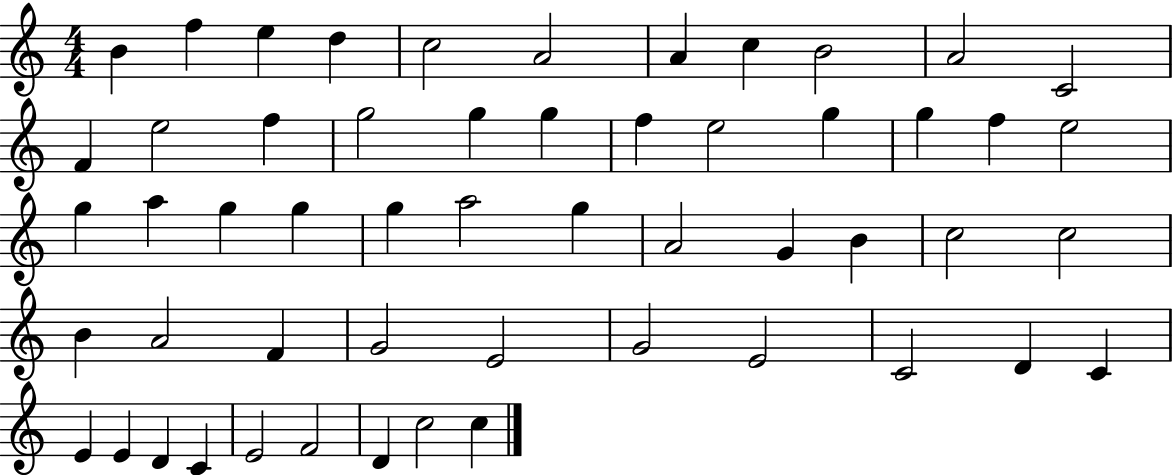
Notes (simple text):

B4/q F5/q E5/q D5/q C5/h A4/h A4/q C5/q B4/h A4/h C4/h F4/q E5/h F5/q G5/h G5/q G5/q F5/q E5/h G5/q G5/q F5/q E5/h G5/q A5/q G5/q G5/q G5/q A5/h G5/q A4/h G4/q B4/q C5/h C5/h B4/q A4/h F4/q G4/h E4/h G4/h E4/h C4/h D4/q C4/q E4/q E4/q D4/q C4/q E4/h F4/h D4/q C5/h C5/q